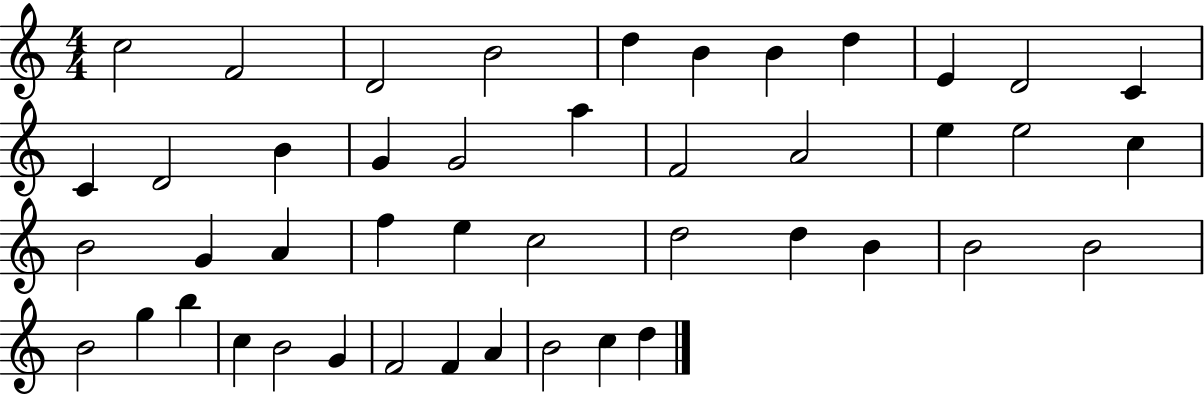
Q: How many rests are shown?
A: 0